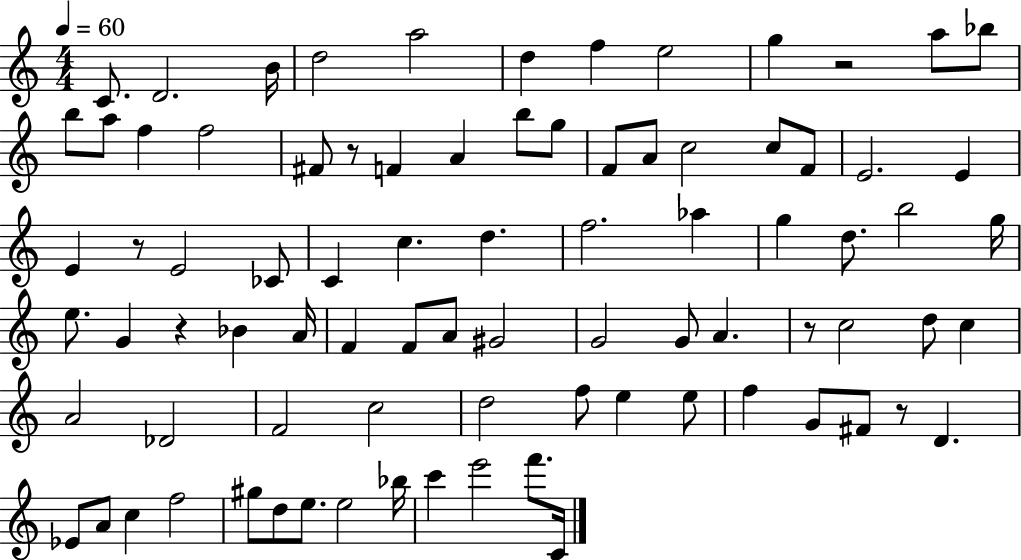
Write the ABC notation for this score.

X:1
T:
M:4/4
L:1/8
Q:1/4=60
K:C
C3/2 D6 B/2 | d4 a4 | d2 f2 e4 | g2 z4 a _b |
b a f2 f4 | ^F z =F2 A2 b g | F A c4 c F | E6 E2 |
E2 z E4 _C | C2 c3 d3 | f6 _a2 | g2 d3/2 b4 g/2 |
e3/2 G2 z2 _B2 A/2 | F2 F A ^G4 | G4 G A3 | z c4 d c2 |
A4 _D4 | F4 c4 | d4 f e2 e | f2 G ^F z D3 |
_E A c2 f4 | ^g d e3/2 e4 _b/2 | c'2 e'4 f'3/2 C/2 |]